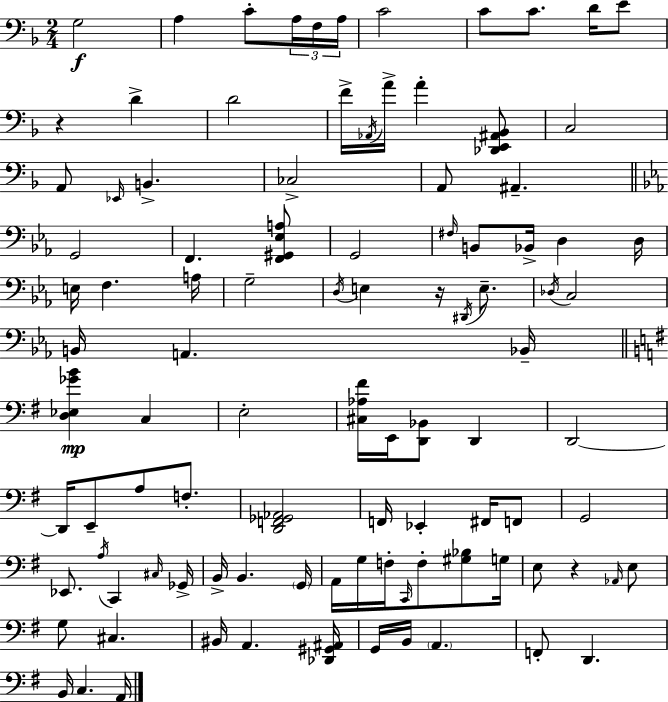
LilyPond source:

{
  \clef bass
  \numericTimeSignature
  \time 2/4
  \key f \major
  g2\f | a4 c'8-. \tuplet 3/2 { a16 f16 a16 } | c'2 | c'8 c'8. d'16 e'8 | \break r4 d'4-> | d'2 | f'16-> \acciaccatura { aes,16 } a'16-> a'4-. <des, e, ais, bes,>8 | c2 | \break a,8 \grace { ees,16 } b,4.-> | ces2-> | a,8 ais,4.-- | \bar "||" \break \key ees \major g,2 | f,4. <f, gis, ees a>8 | g,2 | \grace { fis16 } b,8 bes,16-> d4 d16 | \break e16 f4. a16 | g2-- | \acciaccatura { d16 } e4 r16 \acciaccatura { dis,16 } e8.-- | \acciaccatura { des16 } c2 | \break b,16 a,4. bes,16-- | \bar "||" \break \key g \major <d ees ges' b'>4\mp c4 | e2-. | <cis aes fis'>16 e,16 <d, bes,>8 d,4 | d,2~ | \break d,16 e,8-- a8 f8.-. | <d, f, ges, aes,>2 | f,16 ees,4-. fis,16 f,8 | g,2 | \break ees,8. \acciaccatura { a16 } c,4 \grace { cis16 } ges,16-> | b,16-> b,4. \parenthesize g,16 | a,16 g16 f16-. \grace { c,16 } f8-. <gis bes>8 g16 | e8 r4 \grace { aes,16 } e8 | \break g8 cis4. | bis,16 a,4. <des, gis, ais,>16 | g,16 b,16 \parenthesize a,4. | f,8-. d,4. | \break b,16 c4. a,16 | \bar "|."
}